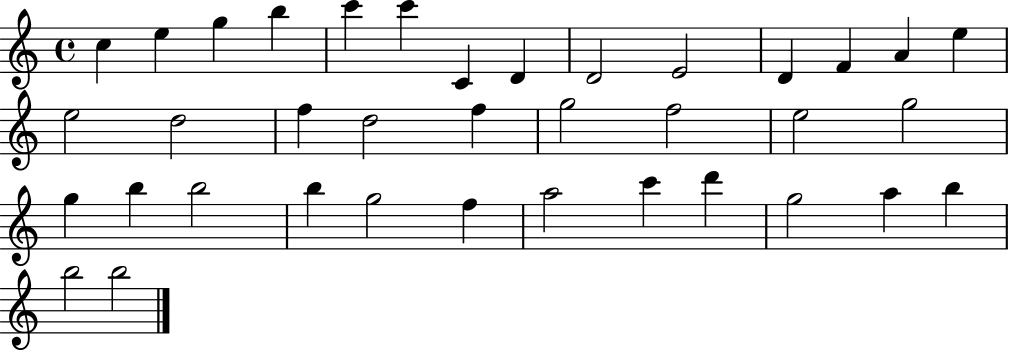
{
  \clef treble
  \time 4/4
  \defaultTimeSignature
  \key c \major
  c''4 e''4 g''4 b''4 | c'''4 c'''4 c'4 d'4 | d'2 e'2 | d'4 f'4 a'4 e''4 | \break e''2 d''2 | f''4 d''2 f''4 | g''2 f''2 | e''2 g''2 | \break g''4 b''4 b''2 | b''4 g''2 f''4 | a''2 c'''4 d'''4 | g''2 a''4 b''4 | \break b''2 b''2 | \bar "|."
}